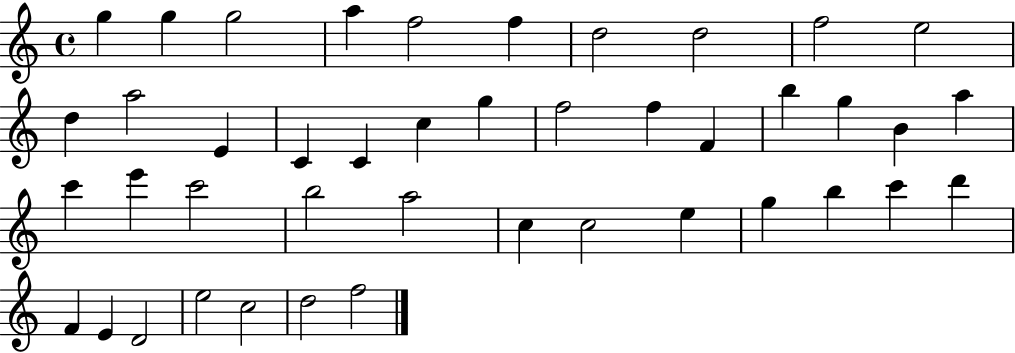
G5/q G5/q G5/h A5/q F5/h F5/q D5/h D5/h F5/h E5/h D5/q A5/h E4/q C4/q C4/q C5/q G5/q F5/h F5/q F4/q B5/q G5/q B4/q A5/q C6/q E6/q C6/h B5/h A5/h C5/q C5/h E5/q G5/q B5/q C6/q D6/q F4/q E4/q D4/h E5/h C5/h D5/h F5/h